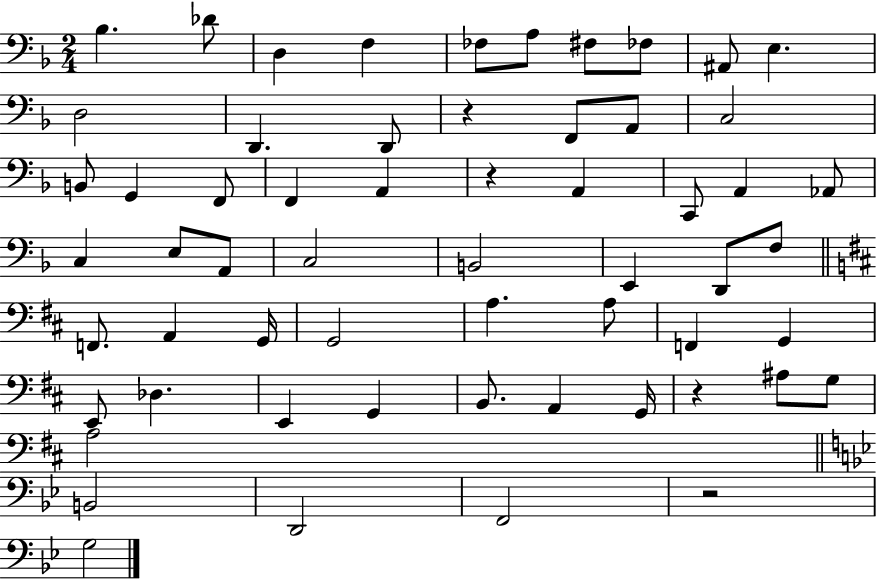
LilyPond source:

{
  \clef bass
  \numericTimeSignature
  \time 2/4
  \key f \major
  bes4. des'8 | d4 f4 | fes8 a8 fis8 fes8 | ais,8 e4. | \break d2 | d,4. d,8 | r4 f,8 a,8 | c2 | \break b,8 g,4 f,8 | f,4 a,4 | r4 a,4 | c,8 a,4 aes,8 | \break c4 e8 a,8 | c2 | b,2 | e,4 d,8 f8 | \break \bar "||" \break \key b \minor f,8. a,4 g,16 | g,2 | a4. a8 | f,4 g,4 | \break e,8 des4. | e,4 g,4 | b,8. a,4 g,16 | r4 ais8 g8 | \break a2 | \bar "||" \break \key bes \major b,2 | d,2 | f,2 | r2 | \break g2 | \bar "|."
}